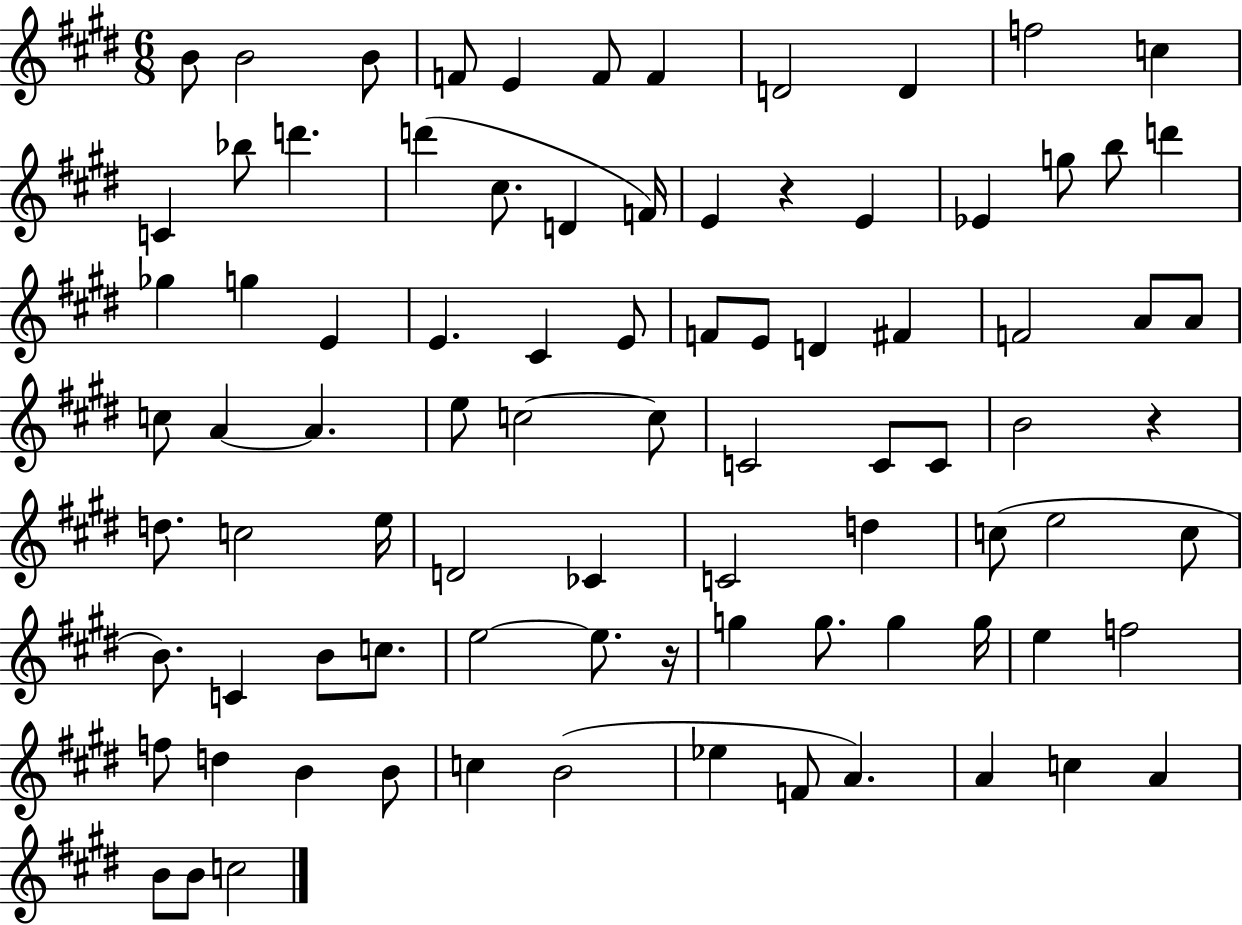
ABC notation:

X:1
T:
M:6/8
L:1/8
K:E
B B4 B | =F E2 =F =F2 | =D4 =D2 | =f4 =c2 |
=C2 _b =d'3 | (=d'2 c3/2 =D2 =F/2) | E2 z2 E2 | _E2 =g b =d'2 |
_g2 =g2 E2 | E3 C2 E | =F E =D2 ^F2 | =F4 A A |
=c A2- A3 | e =c4- =c | =C4 =C =C | B4 z2 |
=d3/2 =c4 e/2 | =D4 _C2 | =C4 =d2 | (=c e4 =c |
B3/2) =C2 B =c3/2 | e4- e3/2 z/2 | =g2 =g3/2 =g2 =g/2 | e2 =f4 |
=f =d2 B2 B | =c2 (B4 | _e2 =F A3) | A2 =c2 A2 |
B B =c4 |]